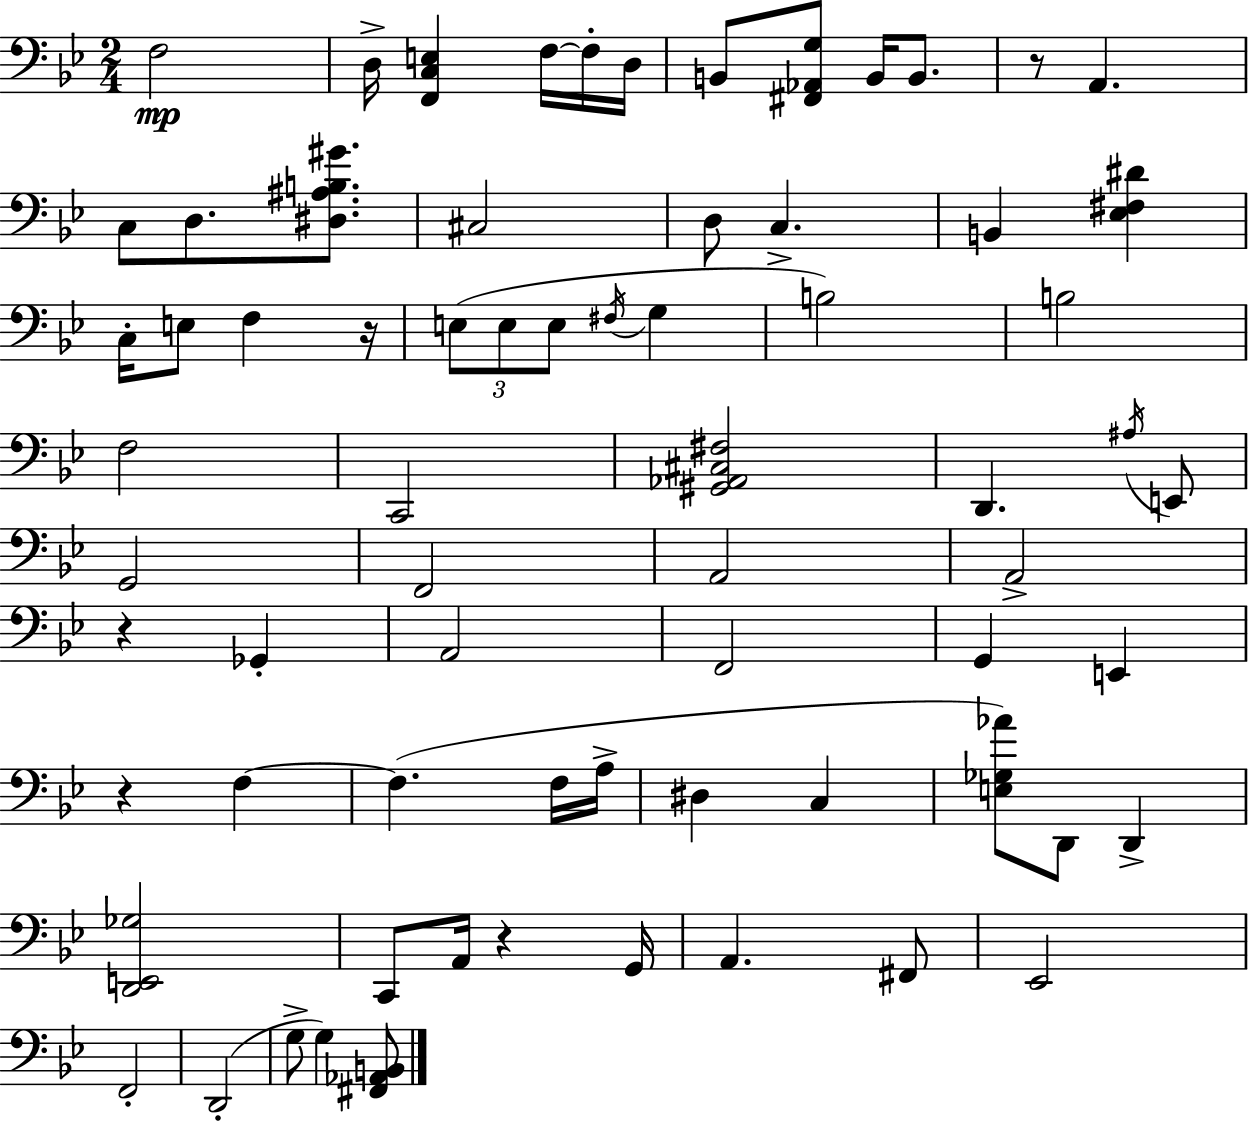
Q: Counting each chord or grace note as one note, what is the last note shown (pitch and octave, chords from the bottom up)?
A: [F#2,Ab2,B2]